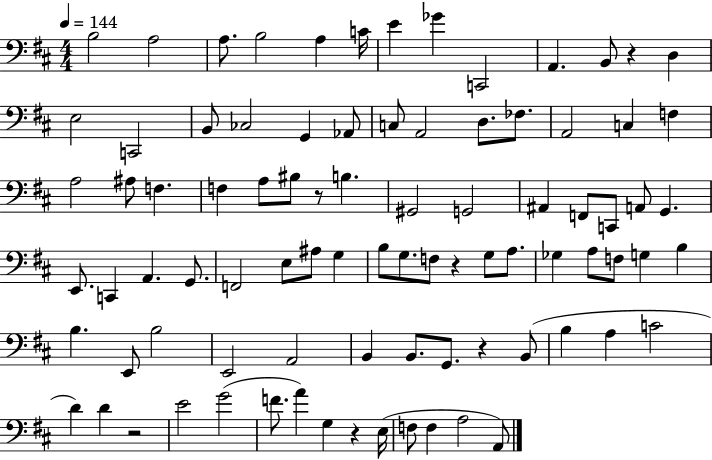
B3/h A3/h A3/e. B3/h A3/q C4/s E4/q Gb4/q C2/h A2/q. B2/e R/q D3/q E3/h C2/h B2/e Cb3/h G2/q Ab2/e C3/e A2/h D3/e. Fb3/e. A2/h C3/q F3/q A3/h A#3/e F3/q. F3/q A3/e B#3/e R/e B3/q. G#2/h G2/h A#2/q F2/e C2/e A2/e G2/q. E2/e. C2/q A2/q. G2/e. F2/h E3/e A#3/e G3/q B3/e G3/e. F3/e R/q G3/e A3/e. Gb3/q A3/e F3/e G3/q B3/q B3/q. E2/e B3/h E2/h A2/h B2/q B2/e. G2/e. R/q B2/e B3/q A3/q C4/h D4/q D4/q R/h E4/h G4/h F4/e. A4/q G3/q R/q E3/s F3/e F3/q A3/h A2/e